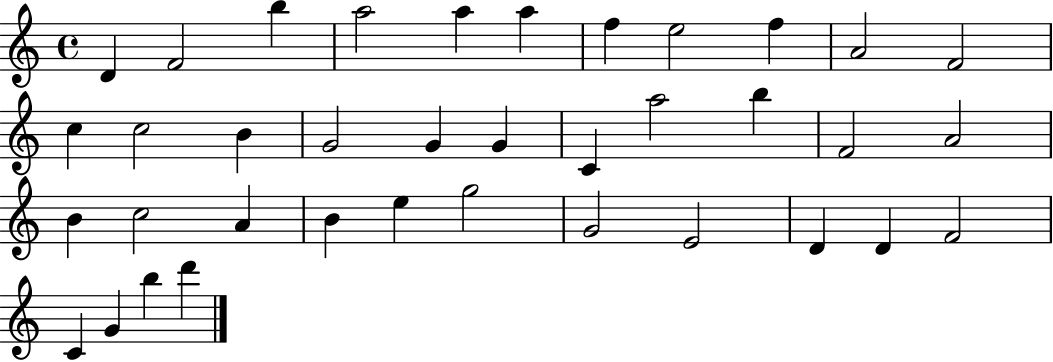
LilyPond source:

{
  \clef treble
  \time 4/4
  \defaultTimeSignature
  \key c \major
  d'4 f'2 b''4 | a''2 a''4 a''4 | f''4 e''2 f''4 | a'2 f'2 | \break c''4 c''2 b'4 | g'2 g'4 g'4 | c'4 a''2 b''4 | f'2 a'2 | \break b'4 c''2 a'4 | b'4 e''4 g''2 | g'2 e'2 | d'4 d'4 f'2 | \break c'4 g'4 b''4 d'''4 | \bar "|."
}